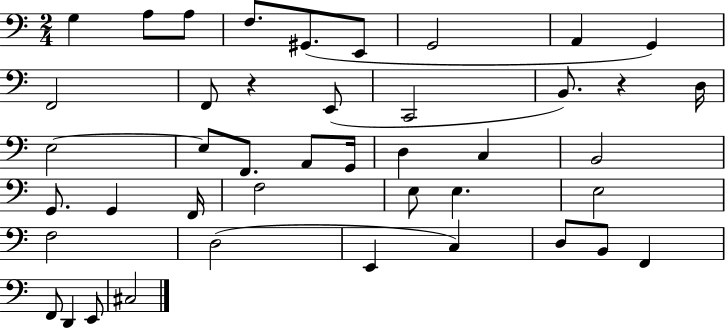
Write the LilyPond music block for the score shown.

{
  \clef bass
  \numericTimeSignature
  \time 2/4
  \key c \major
  g4 a8 a8 | f8. gis,8.( e,8 | g,2 | a,4 g,4) | \break f,2 | f,8 r4 e,8( | c,2 | b,8.) r4 d16 | \break e2~ | e8 f,8. a,8 g,16 | d4 c4 | b,2 | \break g,8. g,4 f,16 | f2 | e8 e4. | e2 | \break f2 | d2( | e,4 c4) | d8 b,8 f,4 | \break f,8 d,4 e,8 | cis2 | \bar "|."
}